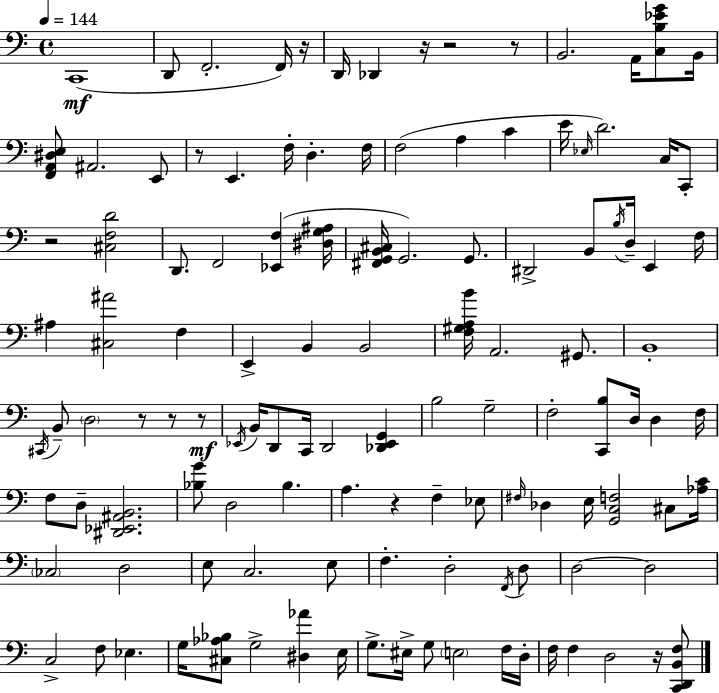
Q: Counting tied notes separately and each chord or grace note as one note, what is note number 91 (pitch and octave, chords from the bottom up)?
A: D3